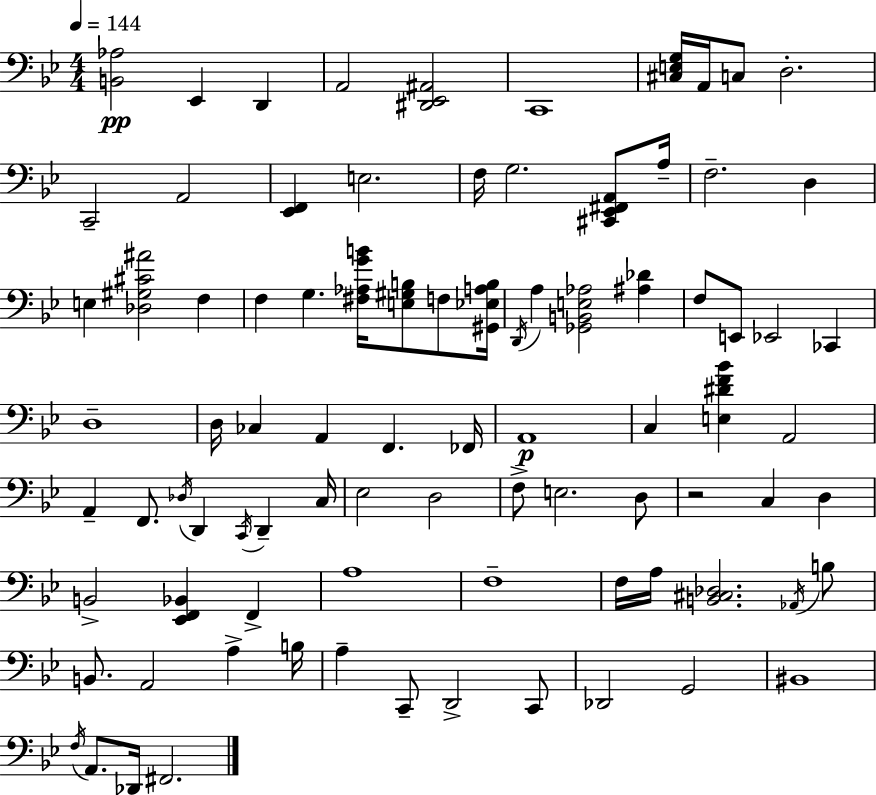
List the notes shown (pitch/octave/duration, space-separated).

[B2,Ab3]/h Eb2/q D2/q A2/h [D#2,Eb2,A#2]/h C2/w [C#3,E3,G3]/s A2/s C3/e D3/h. C2/h A2/h [Eb2,F2]/q E3/h. F3/s G3/h. [C#2,Eb2,F#2,A2]/e A3/s F3/h. D3/q E3/q [Db3,G#3,C#4,A#4]/h F3/q F3/q G3/q. [F#3,Ab3,G4,B4]/s [E3,G#3,B3]/e F3/e [G#2,Eb3,A3,B3]/s {D2/s} A3/q [Gb2,B2,E3,Ab3]/h [A#3,Db4]/q F3/e E2/e Eb2/h Cb2/q D3/w D3/s Cb3/q A2/q F2/q. Fb2/s A2/w C3/q [E3,D#4,F4,Bb4]/q A2/h A2/q F2/e. {Db3/s} D2/q {C2/s} D2/q C3/s Eb3/h D3/h F3/e E3/h. D3/e R/h C3/q D3/q B2/h [Eb2,F2,Bb2]/q F2/q A3/w F3/w F3/s A3/s [B2,C#3,Db3]/h. {Ab2/s} B3/e B2/e. A2/h A3/q B3/s A3/q C2/e D2/h C2/e Db2/h G2/h B#2/w {F3/s} A2/e. Db2/s F#2/h.